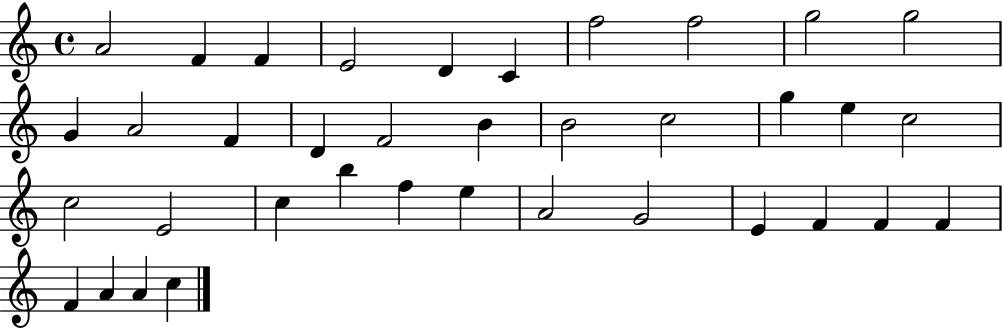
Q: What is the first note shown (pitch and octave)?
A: A4